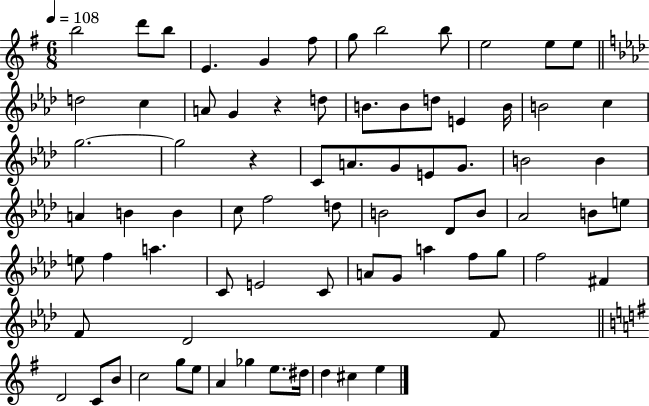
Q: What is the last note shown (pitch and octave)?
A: E5